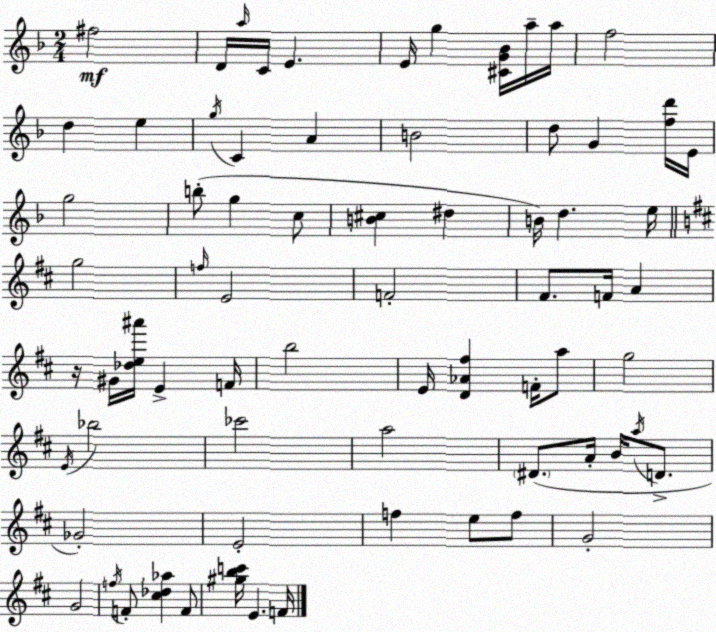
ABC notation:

X:1
T:
M:2/4
L:1/8
K:Dm
!mf!^f4 | D/2 {a/2} C/2 E3 | E/2 g2 [^CGB]/2 !tenuto!a/2 a/2 | f4 |
d2 e2 | {/g/2} C2 A2 | =B4 | d G2 [fd']/2 E/2 |
g4 | (.=b g2 c | [=B^c]2 ^d2 | =B/2) d3 e/2 ||
K:D
g4 | {=f/2} E4 | .=F4 | F3/2 =F/2 A2 |
z/2 ^G/2 [_de^a']/2 !accent!E2 =F/2 | b4 | E/2 [D_Af]2 .=F/2 =a | g4 |
{/E/2} _b4 | _c'4 | a4 | (^D3/2 .A/2 B/2 {/a/2} !accent!=D3/2 |
._G4) | .E4 | =f2 e =f | .G4 |
G4 | {/=f/2} .=F [c_d_a]2 =F | [^gb=c']/2 E3 =F/2 |]